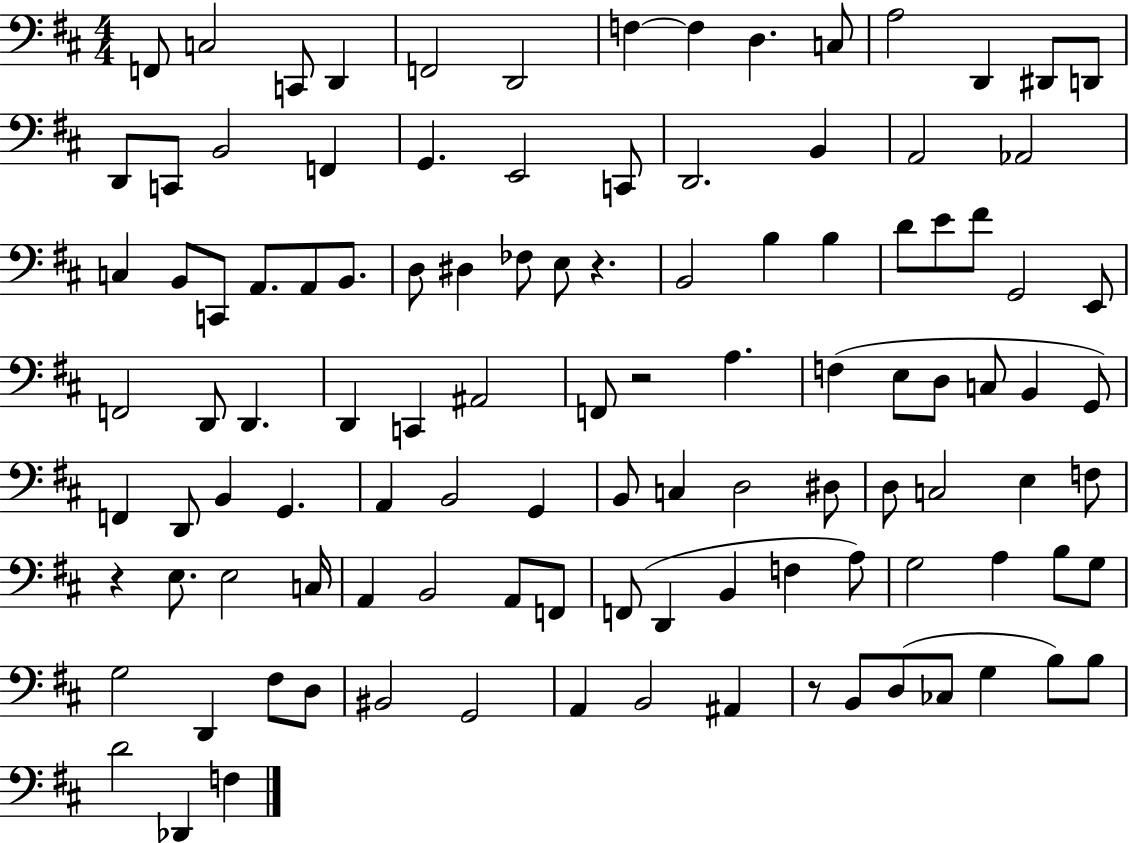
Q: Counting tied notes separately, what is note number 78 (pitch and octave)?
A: A2